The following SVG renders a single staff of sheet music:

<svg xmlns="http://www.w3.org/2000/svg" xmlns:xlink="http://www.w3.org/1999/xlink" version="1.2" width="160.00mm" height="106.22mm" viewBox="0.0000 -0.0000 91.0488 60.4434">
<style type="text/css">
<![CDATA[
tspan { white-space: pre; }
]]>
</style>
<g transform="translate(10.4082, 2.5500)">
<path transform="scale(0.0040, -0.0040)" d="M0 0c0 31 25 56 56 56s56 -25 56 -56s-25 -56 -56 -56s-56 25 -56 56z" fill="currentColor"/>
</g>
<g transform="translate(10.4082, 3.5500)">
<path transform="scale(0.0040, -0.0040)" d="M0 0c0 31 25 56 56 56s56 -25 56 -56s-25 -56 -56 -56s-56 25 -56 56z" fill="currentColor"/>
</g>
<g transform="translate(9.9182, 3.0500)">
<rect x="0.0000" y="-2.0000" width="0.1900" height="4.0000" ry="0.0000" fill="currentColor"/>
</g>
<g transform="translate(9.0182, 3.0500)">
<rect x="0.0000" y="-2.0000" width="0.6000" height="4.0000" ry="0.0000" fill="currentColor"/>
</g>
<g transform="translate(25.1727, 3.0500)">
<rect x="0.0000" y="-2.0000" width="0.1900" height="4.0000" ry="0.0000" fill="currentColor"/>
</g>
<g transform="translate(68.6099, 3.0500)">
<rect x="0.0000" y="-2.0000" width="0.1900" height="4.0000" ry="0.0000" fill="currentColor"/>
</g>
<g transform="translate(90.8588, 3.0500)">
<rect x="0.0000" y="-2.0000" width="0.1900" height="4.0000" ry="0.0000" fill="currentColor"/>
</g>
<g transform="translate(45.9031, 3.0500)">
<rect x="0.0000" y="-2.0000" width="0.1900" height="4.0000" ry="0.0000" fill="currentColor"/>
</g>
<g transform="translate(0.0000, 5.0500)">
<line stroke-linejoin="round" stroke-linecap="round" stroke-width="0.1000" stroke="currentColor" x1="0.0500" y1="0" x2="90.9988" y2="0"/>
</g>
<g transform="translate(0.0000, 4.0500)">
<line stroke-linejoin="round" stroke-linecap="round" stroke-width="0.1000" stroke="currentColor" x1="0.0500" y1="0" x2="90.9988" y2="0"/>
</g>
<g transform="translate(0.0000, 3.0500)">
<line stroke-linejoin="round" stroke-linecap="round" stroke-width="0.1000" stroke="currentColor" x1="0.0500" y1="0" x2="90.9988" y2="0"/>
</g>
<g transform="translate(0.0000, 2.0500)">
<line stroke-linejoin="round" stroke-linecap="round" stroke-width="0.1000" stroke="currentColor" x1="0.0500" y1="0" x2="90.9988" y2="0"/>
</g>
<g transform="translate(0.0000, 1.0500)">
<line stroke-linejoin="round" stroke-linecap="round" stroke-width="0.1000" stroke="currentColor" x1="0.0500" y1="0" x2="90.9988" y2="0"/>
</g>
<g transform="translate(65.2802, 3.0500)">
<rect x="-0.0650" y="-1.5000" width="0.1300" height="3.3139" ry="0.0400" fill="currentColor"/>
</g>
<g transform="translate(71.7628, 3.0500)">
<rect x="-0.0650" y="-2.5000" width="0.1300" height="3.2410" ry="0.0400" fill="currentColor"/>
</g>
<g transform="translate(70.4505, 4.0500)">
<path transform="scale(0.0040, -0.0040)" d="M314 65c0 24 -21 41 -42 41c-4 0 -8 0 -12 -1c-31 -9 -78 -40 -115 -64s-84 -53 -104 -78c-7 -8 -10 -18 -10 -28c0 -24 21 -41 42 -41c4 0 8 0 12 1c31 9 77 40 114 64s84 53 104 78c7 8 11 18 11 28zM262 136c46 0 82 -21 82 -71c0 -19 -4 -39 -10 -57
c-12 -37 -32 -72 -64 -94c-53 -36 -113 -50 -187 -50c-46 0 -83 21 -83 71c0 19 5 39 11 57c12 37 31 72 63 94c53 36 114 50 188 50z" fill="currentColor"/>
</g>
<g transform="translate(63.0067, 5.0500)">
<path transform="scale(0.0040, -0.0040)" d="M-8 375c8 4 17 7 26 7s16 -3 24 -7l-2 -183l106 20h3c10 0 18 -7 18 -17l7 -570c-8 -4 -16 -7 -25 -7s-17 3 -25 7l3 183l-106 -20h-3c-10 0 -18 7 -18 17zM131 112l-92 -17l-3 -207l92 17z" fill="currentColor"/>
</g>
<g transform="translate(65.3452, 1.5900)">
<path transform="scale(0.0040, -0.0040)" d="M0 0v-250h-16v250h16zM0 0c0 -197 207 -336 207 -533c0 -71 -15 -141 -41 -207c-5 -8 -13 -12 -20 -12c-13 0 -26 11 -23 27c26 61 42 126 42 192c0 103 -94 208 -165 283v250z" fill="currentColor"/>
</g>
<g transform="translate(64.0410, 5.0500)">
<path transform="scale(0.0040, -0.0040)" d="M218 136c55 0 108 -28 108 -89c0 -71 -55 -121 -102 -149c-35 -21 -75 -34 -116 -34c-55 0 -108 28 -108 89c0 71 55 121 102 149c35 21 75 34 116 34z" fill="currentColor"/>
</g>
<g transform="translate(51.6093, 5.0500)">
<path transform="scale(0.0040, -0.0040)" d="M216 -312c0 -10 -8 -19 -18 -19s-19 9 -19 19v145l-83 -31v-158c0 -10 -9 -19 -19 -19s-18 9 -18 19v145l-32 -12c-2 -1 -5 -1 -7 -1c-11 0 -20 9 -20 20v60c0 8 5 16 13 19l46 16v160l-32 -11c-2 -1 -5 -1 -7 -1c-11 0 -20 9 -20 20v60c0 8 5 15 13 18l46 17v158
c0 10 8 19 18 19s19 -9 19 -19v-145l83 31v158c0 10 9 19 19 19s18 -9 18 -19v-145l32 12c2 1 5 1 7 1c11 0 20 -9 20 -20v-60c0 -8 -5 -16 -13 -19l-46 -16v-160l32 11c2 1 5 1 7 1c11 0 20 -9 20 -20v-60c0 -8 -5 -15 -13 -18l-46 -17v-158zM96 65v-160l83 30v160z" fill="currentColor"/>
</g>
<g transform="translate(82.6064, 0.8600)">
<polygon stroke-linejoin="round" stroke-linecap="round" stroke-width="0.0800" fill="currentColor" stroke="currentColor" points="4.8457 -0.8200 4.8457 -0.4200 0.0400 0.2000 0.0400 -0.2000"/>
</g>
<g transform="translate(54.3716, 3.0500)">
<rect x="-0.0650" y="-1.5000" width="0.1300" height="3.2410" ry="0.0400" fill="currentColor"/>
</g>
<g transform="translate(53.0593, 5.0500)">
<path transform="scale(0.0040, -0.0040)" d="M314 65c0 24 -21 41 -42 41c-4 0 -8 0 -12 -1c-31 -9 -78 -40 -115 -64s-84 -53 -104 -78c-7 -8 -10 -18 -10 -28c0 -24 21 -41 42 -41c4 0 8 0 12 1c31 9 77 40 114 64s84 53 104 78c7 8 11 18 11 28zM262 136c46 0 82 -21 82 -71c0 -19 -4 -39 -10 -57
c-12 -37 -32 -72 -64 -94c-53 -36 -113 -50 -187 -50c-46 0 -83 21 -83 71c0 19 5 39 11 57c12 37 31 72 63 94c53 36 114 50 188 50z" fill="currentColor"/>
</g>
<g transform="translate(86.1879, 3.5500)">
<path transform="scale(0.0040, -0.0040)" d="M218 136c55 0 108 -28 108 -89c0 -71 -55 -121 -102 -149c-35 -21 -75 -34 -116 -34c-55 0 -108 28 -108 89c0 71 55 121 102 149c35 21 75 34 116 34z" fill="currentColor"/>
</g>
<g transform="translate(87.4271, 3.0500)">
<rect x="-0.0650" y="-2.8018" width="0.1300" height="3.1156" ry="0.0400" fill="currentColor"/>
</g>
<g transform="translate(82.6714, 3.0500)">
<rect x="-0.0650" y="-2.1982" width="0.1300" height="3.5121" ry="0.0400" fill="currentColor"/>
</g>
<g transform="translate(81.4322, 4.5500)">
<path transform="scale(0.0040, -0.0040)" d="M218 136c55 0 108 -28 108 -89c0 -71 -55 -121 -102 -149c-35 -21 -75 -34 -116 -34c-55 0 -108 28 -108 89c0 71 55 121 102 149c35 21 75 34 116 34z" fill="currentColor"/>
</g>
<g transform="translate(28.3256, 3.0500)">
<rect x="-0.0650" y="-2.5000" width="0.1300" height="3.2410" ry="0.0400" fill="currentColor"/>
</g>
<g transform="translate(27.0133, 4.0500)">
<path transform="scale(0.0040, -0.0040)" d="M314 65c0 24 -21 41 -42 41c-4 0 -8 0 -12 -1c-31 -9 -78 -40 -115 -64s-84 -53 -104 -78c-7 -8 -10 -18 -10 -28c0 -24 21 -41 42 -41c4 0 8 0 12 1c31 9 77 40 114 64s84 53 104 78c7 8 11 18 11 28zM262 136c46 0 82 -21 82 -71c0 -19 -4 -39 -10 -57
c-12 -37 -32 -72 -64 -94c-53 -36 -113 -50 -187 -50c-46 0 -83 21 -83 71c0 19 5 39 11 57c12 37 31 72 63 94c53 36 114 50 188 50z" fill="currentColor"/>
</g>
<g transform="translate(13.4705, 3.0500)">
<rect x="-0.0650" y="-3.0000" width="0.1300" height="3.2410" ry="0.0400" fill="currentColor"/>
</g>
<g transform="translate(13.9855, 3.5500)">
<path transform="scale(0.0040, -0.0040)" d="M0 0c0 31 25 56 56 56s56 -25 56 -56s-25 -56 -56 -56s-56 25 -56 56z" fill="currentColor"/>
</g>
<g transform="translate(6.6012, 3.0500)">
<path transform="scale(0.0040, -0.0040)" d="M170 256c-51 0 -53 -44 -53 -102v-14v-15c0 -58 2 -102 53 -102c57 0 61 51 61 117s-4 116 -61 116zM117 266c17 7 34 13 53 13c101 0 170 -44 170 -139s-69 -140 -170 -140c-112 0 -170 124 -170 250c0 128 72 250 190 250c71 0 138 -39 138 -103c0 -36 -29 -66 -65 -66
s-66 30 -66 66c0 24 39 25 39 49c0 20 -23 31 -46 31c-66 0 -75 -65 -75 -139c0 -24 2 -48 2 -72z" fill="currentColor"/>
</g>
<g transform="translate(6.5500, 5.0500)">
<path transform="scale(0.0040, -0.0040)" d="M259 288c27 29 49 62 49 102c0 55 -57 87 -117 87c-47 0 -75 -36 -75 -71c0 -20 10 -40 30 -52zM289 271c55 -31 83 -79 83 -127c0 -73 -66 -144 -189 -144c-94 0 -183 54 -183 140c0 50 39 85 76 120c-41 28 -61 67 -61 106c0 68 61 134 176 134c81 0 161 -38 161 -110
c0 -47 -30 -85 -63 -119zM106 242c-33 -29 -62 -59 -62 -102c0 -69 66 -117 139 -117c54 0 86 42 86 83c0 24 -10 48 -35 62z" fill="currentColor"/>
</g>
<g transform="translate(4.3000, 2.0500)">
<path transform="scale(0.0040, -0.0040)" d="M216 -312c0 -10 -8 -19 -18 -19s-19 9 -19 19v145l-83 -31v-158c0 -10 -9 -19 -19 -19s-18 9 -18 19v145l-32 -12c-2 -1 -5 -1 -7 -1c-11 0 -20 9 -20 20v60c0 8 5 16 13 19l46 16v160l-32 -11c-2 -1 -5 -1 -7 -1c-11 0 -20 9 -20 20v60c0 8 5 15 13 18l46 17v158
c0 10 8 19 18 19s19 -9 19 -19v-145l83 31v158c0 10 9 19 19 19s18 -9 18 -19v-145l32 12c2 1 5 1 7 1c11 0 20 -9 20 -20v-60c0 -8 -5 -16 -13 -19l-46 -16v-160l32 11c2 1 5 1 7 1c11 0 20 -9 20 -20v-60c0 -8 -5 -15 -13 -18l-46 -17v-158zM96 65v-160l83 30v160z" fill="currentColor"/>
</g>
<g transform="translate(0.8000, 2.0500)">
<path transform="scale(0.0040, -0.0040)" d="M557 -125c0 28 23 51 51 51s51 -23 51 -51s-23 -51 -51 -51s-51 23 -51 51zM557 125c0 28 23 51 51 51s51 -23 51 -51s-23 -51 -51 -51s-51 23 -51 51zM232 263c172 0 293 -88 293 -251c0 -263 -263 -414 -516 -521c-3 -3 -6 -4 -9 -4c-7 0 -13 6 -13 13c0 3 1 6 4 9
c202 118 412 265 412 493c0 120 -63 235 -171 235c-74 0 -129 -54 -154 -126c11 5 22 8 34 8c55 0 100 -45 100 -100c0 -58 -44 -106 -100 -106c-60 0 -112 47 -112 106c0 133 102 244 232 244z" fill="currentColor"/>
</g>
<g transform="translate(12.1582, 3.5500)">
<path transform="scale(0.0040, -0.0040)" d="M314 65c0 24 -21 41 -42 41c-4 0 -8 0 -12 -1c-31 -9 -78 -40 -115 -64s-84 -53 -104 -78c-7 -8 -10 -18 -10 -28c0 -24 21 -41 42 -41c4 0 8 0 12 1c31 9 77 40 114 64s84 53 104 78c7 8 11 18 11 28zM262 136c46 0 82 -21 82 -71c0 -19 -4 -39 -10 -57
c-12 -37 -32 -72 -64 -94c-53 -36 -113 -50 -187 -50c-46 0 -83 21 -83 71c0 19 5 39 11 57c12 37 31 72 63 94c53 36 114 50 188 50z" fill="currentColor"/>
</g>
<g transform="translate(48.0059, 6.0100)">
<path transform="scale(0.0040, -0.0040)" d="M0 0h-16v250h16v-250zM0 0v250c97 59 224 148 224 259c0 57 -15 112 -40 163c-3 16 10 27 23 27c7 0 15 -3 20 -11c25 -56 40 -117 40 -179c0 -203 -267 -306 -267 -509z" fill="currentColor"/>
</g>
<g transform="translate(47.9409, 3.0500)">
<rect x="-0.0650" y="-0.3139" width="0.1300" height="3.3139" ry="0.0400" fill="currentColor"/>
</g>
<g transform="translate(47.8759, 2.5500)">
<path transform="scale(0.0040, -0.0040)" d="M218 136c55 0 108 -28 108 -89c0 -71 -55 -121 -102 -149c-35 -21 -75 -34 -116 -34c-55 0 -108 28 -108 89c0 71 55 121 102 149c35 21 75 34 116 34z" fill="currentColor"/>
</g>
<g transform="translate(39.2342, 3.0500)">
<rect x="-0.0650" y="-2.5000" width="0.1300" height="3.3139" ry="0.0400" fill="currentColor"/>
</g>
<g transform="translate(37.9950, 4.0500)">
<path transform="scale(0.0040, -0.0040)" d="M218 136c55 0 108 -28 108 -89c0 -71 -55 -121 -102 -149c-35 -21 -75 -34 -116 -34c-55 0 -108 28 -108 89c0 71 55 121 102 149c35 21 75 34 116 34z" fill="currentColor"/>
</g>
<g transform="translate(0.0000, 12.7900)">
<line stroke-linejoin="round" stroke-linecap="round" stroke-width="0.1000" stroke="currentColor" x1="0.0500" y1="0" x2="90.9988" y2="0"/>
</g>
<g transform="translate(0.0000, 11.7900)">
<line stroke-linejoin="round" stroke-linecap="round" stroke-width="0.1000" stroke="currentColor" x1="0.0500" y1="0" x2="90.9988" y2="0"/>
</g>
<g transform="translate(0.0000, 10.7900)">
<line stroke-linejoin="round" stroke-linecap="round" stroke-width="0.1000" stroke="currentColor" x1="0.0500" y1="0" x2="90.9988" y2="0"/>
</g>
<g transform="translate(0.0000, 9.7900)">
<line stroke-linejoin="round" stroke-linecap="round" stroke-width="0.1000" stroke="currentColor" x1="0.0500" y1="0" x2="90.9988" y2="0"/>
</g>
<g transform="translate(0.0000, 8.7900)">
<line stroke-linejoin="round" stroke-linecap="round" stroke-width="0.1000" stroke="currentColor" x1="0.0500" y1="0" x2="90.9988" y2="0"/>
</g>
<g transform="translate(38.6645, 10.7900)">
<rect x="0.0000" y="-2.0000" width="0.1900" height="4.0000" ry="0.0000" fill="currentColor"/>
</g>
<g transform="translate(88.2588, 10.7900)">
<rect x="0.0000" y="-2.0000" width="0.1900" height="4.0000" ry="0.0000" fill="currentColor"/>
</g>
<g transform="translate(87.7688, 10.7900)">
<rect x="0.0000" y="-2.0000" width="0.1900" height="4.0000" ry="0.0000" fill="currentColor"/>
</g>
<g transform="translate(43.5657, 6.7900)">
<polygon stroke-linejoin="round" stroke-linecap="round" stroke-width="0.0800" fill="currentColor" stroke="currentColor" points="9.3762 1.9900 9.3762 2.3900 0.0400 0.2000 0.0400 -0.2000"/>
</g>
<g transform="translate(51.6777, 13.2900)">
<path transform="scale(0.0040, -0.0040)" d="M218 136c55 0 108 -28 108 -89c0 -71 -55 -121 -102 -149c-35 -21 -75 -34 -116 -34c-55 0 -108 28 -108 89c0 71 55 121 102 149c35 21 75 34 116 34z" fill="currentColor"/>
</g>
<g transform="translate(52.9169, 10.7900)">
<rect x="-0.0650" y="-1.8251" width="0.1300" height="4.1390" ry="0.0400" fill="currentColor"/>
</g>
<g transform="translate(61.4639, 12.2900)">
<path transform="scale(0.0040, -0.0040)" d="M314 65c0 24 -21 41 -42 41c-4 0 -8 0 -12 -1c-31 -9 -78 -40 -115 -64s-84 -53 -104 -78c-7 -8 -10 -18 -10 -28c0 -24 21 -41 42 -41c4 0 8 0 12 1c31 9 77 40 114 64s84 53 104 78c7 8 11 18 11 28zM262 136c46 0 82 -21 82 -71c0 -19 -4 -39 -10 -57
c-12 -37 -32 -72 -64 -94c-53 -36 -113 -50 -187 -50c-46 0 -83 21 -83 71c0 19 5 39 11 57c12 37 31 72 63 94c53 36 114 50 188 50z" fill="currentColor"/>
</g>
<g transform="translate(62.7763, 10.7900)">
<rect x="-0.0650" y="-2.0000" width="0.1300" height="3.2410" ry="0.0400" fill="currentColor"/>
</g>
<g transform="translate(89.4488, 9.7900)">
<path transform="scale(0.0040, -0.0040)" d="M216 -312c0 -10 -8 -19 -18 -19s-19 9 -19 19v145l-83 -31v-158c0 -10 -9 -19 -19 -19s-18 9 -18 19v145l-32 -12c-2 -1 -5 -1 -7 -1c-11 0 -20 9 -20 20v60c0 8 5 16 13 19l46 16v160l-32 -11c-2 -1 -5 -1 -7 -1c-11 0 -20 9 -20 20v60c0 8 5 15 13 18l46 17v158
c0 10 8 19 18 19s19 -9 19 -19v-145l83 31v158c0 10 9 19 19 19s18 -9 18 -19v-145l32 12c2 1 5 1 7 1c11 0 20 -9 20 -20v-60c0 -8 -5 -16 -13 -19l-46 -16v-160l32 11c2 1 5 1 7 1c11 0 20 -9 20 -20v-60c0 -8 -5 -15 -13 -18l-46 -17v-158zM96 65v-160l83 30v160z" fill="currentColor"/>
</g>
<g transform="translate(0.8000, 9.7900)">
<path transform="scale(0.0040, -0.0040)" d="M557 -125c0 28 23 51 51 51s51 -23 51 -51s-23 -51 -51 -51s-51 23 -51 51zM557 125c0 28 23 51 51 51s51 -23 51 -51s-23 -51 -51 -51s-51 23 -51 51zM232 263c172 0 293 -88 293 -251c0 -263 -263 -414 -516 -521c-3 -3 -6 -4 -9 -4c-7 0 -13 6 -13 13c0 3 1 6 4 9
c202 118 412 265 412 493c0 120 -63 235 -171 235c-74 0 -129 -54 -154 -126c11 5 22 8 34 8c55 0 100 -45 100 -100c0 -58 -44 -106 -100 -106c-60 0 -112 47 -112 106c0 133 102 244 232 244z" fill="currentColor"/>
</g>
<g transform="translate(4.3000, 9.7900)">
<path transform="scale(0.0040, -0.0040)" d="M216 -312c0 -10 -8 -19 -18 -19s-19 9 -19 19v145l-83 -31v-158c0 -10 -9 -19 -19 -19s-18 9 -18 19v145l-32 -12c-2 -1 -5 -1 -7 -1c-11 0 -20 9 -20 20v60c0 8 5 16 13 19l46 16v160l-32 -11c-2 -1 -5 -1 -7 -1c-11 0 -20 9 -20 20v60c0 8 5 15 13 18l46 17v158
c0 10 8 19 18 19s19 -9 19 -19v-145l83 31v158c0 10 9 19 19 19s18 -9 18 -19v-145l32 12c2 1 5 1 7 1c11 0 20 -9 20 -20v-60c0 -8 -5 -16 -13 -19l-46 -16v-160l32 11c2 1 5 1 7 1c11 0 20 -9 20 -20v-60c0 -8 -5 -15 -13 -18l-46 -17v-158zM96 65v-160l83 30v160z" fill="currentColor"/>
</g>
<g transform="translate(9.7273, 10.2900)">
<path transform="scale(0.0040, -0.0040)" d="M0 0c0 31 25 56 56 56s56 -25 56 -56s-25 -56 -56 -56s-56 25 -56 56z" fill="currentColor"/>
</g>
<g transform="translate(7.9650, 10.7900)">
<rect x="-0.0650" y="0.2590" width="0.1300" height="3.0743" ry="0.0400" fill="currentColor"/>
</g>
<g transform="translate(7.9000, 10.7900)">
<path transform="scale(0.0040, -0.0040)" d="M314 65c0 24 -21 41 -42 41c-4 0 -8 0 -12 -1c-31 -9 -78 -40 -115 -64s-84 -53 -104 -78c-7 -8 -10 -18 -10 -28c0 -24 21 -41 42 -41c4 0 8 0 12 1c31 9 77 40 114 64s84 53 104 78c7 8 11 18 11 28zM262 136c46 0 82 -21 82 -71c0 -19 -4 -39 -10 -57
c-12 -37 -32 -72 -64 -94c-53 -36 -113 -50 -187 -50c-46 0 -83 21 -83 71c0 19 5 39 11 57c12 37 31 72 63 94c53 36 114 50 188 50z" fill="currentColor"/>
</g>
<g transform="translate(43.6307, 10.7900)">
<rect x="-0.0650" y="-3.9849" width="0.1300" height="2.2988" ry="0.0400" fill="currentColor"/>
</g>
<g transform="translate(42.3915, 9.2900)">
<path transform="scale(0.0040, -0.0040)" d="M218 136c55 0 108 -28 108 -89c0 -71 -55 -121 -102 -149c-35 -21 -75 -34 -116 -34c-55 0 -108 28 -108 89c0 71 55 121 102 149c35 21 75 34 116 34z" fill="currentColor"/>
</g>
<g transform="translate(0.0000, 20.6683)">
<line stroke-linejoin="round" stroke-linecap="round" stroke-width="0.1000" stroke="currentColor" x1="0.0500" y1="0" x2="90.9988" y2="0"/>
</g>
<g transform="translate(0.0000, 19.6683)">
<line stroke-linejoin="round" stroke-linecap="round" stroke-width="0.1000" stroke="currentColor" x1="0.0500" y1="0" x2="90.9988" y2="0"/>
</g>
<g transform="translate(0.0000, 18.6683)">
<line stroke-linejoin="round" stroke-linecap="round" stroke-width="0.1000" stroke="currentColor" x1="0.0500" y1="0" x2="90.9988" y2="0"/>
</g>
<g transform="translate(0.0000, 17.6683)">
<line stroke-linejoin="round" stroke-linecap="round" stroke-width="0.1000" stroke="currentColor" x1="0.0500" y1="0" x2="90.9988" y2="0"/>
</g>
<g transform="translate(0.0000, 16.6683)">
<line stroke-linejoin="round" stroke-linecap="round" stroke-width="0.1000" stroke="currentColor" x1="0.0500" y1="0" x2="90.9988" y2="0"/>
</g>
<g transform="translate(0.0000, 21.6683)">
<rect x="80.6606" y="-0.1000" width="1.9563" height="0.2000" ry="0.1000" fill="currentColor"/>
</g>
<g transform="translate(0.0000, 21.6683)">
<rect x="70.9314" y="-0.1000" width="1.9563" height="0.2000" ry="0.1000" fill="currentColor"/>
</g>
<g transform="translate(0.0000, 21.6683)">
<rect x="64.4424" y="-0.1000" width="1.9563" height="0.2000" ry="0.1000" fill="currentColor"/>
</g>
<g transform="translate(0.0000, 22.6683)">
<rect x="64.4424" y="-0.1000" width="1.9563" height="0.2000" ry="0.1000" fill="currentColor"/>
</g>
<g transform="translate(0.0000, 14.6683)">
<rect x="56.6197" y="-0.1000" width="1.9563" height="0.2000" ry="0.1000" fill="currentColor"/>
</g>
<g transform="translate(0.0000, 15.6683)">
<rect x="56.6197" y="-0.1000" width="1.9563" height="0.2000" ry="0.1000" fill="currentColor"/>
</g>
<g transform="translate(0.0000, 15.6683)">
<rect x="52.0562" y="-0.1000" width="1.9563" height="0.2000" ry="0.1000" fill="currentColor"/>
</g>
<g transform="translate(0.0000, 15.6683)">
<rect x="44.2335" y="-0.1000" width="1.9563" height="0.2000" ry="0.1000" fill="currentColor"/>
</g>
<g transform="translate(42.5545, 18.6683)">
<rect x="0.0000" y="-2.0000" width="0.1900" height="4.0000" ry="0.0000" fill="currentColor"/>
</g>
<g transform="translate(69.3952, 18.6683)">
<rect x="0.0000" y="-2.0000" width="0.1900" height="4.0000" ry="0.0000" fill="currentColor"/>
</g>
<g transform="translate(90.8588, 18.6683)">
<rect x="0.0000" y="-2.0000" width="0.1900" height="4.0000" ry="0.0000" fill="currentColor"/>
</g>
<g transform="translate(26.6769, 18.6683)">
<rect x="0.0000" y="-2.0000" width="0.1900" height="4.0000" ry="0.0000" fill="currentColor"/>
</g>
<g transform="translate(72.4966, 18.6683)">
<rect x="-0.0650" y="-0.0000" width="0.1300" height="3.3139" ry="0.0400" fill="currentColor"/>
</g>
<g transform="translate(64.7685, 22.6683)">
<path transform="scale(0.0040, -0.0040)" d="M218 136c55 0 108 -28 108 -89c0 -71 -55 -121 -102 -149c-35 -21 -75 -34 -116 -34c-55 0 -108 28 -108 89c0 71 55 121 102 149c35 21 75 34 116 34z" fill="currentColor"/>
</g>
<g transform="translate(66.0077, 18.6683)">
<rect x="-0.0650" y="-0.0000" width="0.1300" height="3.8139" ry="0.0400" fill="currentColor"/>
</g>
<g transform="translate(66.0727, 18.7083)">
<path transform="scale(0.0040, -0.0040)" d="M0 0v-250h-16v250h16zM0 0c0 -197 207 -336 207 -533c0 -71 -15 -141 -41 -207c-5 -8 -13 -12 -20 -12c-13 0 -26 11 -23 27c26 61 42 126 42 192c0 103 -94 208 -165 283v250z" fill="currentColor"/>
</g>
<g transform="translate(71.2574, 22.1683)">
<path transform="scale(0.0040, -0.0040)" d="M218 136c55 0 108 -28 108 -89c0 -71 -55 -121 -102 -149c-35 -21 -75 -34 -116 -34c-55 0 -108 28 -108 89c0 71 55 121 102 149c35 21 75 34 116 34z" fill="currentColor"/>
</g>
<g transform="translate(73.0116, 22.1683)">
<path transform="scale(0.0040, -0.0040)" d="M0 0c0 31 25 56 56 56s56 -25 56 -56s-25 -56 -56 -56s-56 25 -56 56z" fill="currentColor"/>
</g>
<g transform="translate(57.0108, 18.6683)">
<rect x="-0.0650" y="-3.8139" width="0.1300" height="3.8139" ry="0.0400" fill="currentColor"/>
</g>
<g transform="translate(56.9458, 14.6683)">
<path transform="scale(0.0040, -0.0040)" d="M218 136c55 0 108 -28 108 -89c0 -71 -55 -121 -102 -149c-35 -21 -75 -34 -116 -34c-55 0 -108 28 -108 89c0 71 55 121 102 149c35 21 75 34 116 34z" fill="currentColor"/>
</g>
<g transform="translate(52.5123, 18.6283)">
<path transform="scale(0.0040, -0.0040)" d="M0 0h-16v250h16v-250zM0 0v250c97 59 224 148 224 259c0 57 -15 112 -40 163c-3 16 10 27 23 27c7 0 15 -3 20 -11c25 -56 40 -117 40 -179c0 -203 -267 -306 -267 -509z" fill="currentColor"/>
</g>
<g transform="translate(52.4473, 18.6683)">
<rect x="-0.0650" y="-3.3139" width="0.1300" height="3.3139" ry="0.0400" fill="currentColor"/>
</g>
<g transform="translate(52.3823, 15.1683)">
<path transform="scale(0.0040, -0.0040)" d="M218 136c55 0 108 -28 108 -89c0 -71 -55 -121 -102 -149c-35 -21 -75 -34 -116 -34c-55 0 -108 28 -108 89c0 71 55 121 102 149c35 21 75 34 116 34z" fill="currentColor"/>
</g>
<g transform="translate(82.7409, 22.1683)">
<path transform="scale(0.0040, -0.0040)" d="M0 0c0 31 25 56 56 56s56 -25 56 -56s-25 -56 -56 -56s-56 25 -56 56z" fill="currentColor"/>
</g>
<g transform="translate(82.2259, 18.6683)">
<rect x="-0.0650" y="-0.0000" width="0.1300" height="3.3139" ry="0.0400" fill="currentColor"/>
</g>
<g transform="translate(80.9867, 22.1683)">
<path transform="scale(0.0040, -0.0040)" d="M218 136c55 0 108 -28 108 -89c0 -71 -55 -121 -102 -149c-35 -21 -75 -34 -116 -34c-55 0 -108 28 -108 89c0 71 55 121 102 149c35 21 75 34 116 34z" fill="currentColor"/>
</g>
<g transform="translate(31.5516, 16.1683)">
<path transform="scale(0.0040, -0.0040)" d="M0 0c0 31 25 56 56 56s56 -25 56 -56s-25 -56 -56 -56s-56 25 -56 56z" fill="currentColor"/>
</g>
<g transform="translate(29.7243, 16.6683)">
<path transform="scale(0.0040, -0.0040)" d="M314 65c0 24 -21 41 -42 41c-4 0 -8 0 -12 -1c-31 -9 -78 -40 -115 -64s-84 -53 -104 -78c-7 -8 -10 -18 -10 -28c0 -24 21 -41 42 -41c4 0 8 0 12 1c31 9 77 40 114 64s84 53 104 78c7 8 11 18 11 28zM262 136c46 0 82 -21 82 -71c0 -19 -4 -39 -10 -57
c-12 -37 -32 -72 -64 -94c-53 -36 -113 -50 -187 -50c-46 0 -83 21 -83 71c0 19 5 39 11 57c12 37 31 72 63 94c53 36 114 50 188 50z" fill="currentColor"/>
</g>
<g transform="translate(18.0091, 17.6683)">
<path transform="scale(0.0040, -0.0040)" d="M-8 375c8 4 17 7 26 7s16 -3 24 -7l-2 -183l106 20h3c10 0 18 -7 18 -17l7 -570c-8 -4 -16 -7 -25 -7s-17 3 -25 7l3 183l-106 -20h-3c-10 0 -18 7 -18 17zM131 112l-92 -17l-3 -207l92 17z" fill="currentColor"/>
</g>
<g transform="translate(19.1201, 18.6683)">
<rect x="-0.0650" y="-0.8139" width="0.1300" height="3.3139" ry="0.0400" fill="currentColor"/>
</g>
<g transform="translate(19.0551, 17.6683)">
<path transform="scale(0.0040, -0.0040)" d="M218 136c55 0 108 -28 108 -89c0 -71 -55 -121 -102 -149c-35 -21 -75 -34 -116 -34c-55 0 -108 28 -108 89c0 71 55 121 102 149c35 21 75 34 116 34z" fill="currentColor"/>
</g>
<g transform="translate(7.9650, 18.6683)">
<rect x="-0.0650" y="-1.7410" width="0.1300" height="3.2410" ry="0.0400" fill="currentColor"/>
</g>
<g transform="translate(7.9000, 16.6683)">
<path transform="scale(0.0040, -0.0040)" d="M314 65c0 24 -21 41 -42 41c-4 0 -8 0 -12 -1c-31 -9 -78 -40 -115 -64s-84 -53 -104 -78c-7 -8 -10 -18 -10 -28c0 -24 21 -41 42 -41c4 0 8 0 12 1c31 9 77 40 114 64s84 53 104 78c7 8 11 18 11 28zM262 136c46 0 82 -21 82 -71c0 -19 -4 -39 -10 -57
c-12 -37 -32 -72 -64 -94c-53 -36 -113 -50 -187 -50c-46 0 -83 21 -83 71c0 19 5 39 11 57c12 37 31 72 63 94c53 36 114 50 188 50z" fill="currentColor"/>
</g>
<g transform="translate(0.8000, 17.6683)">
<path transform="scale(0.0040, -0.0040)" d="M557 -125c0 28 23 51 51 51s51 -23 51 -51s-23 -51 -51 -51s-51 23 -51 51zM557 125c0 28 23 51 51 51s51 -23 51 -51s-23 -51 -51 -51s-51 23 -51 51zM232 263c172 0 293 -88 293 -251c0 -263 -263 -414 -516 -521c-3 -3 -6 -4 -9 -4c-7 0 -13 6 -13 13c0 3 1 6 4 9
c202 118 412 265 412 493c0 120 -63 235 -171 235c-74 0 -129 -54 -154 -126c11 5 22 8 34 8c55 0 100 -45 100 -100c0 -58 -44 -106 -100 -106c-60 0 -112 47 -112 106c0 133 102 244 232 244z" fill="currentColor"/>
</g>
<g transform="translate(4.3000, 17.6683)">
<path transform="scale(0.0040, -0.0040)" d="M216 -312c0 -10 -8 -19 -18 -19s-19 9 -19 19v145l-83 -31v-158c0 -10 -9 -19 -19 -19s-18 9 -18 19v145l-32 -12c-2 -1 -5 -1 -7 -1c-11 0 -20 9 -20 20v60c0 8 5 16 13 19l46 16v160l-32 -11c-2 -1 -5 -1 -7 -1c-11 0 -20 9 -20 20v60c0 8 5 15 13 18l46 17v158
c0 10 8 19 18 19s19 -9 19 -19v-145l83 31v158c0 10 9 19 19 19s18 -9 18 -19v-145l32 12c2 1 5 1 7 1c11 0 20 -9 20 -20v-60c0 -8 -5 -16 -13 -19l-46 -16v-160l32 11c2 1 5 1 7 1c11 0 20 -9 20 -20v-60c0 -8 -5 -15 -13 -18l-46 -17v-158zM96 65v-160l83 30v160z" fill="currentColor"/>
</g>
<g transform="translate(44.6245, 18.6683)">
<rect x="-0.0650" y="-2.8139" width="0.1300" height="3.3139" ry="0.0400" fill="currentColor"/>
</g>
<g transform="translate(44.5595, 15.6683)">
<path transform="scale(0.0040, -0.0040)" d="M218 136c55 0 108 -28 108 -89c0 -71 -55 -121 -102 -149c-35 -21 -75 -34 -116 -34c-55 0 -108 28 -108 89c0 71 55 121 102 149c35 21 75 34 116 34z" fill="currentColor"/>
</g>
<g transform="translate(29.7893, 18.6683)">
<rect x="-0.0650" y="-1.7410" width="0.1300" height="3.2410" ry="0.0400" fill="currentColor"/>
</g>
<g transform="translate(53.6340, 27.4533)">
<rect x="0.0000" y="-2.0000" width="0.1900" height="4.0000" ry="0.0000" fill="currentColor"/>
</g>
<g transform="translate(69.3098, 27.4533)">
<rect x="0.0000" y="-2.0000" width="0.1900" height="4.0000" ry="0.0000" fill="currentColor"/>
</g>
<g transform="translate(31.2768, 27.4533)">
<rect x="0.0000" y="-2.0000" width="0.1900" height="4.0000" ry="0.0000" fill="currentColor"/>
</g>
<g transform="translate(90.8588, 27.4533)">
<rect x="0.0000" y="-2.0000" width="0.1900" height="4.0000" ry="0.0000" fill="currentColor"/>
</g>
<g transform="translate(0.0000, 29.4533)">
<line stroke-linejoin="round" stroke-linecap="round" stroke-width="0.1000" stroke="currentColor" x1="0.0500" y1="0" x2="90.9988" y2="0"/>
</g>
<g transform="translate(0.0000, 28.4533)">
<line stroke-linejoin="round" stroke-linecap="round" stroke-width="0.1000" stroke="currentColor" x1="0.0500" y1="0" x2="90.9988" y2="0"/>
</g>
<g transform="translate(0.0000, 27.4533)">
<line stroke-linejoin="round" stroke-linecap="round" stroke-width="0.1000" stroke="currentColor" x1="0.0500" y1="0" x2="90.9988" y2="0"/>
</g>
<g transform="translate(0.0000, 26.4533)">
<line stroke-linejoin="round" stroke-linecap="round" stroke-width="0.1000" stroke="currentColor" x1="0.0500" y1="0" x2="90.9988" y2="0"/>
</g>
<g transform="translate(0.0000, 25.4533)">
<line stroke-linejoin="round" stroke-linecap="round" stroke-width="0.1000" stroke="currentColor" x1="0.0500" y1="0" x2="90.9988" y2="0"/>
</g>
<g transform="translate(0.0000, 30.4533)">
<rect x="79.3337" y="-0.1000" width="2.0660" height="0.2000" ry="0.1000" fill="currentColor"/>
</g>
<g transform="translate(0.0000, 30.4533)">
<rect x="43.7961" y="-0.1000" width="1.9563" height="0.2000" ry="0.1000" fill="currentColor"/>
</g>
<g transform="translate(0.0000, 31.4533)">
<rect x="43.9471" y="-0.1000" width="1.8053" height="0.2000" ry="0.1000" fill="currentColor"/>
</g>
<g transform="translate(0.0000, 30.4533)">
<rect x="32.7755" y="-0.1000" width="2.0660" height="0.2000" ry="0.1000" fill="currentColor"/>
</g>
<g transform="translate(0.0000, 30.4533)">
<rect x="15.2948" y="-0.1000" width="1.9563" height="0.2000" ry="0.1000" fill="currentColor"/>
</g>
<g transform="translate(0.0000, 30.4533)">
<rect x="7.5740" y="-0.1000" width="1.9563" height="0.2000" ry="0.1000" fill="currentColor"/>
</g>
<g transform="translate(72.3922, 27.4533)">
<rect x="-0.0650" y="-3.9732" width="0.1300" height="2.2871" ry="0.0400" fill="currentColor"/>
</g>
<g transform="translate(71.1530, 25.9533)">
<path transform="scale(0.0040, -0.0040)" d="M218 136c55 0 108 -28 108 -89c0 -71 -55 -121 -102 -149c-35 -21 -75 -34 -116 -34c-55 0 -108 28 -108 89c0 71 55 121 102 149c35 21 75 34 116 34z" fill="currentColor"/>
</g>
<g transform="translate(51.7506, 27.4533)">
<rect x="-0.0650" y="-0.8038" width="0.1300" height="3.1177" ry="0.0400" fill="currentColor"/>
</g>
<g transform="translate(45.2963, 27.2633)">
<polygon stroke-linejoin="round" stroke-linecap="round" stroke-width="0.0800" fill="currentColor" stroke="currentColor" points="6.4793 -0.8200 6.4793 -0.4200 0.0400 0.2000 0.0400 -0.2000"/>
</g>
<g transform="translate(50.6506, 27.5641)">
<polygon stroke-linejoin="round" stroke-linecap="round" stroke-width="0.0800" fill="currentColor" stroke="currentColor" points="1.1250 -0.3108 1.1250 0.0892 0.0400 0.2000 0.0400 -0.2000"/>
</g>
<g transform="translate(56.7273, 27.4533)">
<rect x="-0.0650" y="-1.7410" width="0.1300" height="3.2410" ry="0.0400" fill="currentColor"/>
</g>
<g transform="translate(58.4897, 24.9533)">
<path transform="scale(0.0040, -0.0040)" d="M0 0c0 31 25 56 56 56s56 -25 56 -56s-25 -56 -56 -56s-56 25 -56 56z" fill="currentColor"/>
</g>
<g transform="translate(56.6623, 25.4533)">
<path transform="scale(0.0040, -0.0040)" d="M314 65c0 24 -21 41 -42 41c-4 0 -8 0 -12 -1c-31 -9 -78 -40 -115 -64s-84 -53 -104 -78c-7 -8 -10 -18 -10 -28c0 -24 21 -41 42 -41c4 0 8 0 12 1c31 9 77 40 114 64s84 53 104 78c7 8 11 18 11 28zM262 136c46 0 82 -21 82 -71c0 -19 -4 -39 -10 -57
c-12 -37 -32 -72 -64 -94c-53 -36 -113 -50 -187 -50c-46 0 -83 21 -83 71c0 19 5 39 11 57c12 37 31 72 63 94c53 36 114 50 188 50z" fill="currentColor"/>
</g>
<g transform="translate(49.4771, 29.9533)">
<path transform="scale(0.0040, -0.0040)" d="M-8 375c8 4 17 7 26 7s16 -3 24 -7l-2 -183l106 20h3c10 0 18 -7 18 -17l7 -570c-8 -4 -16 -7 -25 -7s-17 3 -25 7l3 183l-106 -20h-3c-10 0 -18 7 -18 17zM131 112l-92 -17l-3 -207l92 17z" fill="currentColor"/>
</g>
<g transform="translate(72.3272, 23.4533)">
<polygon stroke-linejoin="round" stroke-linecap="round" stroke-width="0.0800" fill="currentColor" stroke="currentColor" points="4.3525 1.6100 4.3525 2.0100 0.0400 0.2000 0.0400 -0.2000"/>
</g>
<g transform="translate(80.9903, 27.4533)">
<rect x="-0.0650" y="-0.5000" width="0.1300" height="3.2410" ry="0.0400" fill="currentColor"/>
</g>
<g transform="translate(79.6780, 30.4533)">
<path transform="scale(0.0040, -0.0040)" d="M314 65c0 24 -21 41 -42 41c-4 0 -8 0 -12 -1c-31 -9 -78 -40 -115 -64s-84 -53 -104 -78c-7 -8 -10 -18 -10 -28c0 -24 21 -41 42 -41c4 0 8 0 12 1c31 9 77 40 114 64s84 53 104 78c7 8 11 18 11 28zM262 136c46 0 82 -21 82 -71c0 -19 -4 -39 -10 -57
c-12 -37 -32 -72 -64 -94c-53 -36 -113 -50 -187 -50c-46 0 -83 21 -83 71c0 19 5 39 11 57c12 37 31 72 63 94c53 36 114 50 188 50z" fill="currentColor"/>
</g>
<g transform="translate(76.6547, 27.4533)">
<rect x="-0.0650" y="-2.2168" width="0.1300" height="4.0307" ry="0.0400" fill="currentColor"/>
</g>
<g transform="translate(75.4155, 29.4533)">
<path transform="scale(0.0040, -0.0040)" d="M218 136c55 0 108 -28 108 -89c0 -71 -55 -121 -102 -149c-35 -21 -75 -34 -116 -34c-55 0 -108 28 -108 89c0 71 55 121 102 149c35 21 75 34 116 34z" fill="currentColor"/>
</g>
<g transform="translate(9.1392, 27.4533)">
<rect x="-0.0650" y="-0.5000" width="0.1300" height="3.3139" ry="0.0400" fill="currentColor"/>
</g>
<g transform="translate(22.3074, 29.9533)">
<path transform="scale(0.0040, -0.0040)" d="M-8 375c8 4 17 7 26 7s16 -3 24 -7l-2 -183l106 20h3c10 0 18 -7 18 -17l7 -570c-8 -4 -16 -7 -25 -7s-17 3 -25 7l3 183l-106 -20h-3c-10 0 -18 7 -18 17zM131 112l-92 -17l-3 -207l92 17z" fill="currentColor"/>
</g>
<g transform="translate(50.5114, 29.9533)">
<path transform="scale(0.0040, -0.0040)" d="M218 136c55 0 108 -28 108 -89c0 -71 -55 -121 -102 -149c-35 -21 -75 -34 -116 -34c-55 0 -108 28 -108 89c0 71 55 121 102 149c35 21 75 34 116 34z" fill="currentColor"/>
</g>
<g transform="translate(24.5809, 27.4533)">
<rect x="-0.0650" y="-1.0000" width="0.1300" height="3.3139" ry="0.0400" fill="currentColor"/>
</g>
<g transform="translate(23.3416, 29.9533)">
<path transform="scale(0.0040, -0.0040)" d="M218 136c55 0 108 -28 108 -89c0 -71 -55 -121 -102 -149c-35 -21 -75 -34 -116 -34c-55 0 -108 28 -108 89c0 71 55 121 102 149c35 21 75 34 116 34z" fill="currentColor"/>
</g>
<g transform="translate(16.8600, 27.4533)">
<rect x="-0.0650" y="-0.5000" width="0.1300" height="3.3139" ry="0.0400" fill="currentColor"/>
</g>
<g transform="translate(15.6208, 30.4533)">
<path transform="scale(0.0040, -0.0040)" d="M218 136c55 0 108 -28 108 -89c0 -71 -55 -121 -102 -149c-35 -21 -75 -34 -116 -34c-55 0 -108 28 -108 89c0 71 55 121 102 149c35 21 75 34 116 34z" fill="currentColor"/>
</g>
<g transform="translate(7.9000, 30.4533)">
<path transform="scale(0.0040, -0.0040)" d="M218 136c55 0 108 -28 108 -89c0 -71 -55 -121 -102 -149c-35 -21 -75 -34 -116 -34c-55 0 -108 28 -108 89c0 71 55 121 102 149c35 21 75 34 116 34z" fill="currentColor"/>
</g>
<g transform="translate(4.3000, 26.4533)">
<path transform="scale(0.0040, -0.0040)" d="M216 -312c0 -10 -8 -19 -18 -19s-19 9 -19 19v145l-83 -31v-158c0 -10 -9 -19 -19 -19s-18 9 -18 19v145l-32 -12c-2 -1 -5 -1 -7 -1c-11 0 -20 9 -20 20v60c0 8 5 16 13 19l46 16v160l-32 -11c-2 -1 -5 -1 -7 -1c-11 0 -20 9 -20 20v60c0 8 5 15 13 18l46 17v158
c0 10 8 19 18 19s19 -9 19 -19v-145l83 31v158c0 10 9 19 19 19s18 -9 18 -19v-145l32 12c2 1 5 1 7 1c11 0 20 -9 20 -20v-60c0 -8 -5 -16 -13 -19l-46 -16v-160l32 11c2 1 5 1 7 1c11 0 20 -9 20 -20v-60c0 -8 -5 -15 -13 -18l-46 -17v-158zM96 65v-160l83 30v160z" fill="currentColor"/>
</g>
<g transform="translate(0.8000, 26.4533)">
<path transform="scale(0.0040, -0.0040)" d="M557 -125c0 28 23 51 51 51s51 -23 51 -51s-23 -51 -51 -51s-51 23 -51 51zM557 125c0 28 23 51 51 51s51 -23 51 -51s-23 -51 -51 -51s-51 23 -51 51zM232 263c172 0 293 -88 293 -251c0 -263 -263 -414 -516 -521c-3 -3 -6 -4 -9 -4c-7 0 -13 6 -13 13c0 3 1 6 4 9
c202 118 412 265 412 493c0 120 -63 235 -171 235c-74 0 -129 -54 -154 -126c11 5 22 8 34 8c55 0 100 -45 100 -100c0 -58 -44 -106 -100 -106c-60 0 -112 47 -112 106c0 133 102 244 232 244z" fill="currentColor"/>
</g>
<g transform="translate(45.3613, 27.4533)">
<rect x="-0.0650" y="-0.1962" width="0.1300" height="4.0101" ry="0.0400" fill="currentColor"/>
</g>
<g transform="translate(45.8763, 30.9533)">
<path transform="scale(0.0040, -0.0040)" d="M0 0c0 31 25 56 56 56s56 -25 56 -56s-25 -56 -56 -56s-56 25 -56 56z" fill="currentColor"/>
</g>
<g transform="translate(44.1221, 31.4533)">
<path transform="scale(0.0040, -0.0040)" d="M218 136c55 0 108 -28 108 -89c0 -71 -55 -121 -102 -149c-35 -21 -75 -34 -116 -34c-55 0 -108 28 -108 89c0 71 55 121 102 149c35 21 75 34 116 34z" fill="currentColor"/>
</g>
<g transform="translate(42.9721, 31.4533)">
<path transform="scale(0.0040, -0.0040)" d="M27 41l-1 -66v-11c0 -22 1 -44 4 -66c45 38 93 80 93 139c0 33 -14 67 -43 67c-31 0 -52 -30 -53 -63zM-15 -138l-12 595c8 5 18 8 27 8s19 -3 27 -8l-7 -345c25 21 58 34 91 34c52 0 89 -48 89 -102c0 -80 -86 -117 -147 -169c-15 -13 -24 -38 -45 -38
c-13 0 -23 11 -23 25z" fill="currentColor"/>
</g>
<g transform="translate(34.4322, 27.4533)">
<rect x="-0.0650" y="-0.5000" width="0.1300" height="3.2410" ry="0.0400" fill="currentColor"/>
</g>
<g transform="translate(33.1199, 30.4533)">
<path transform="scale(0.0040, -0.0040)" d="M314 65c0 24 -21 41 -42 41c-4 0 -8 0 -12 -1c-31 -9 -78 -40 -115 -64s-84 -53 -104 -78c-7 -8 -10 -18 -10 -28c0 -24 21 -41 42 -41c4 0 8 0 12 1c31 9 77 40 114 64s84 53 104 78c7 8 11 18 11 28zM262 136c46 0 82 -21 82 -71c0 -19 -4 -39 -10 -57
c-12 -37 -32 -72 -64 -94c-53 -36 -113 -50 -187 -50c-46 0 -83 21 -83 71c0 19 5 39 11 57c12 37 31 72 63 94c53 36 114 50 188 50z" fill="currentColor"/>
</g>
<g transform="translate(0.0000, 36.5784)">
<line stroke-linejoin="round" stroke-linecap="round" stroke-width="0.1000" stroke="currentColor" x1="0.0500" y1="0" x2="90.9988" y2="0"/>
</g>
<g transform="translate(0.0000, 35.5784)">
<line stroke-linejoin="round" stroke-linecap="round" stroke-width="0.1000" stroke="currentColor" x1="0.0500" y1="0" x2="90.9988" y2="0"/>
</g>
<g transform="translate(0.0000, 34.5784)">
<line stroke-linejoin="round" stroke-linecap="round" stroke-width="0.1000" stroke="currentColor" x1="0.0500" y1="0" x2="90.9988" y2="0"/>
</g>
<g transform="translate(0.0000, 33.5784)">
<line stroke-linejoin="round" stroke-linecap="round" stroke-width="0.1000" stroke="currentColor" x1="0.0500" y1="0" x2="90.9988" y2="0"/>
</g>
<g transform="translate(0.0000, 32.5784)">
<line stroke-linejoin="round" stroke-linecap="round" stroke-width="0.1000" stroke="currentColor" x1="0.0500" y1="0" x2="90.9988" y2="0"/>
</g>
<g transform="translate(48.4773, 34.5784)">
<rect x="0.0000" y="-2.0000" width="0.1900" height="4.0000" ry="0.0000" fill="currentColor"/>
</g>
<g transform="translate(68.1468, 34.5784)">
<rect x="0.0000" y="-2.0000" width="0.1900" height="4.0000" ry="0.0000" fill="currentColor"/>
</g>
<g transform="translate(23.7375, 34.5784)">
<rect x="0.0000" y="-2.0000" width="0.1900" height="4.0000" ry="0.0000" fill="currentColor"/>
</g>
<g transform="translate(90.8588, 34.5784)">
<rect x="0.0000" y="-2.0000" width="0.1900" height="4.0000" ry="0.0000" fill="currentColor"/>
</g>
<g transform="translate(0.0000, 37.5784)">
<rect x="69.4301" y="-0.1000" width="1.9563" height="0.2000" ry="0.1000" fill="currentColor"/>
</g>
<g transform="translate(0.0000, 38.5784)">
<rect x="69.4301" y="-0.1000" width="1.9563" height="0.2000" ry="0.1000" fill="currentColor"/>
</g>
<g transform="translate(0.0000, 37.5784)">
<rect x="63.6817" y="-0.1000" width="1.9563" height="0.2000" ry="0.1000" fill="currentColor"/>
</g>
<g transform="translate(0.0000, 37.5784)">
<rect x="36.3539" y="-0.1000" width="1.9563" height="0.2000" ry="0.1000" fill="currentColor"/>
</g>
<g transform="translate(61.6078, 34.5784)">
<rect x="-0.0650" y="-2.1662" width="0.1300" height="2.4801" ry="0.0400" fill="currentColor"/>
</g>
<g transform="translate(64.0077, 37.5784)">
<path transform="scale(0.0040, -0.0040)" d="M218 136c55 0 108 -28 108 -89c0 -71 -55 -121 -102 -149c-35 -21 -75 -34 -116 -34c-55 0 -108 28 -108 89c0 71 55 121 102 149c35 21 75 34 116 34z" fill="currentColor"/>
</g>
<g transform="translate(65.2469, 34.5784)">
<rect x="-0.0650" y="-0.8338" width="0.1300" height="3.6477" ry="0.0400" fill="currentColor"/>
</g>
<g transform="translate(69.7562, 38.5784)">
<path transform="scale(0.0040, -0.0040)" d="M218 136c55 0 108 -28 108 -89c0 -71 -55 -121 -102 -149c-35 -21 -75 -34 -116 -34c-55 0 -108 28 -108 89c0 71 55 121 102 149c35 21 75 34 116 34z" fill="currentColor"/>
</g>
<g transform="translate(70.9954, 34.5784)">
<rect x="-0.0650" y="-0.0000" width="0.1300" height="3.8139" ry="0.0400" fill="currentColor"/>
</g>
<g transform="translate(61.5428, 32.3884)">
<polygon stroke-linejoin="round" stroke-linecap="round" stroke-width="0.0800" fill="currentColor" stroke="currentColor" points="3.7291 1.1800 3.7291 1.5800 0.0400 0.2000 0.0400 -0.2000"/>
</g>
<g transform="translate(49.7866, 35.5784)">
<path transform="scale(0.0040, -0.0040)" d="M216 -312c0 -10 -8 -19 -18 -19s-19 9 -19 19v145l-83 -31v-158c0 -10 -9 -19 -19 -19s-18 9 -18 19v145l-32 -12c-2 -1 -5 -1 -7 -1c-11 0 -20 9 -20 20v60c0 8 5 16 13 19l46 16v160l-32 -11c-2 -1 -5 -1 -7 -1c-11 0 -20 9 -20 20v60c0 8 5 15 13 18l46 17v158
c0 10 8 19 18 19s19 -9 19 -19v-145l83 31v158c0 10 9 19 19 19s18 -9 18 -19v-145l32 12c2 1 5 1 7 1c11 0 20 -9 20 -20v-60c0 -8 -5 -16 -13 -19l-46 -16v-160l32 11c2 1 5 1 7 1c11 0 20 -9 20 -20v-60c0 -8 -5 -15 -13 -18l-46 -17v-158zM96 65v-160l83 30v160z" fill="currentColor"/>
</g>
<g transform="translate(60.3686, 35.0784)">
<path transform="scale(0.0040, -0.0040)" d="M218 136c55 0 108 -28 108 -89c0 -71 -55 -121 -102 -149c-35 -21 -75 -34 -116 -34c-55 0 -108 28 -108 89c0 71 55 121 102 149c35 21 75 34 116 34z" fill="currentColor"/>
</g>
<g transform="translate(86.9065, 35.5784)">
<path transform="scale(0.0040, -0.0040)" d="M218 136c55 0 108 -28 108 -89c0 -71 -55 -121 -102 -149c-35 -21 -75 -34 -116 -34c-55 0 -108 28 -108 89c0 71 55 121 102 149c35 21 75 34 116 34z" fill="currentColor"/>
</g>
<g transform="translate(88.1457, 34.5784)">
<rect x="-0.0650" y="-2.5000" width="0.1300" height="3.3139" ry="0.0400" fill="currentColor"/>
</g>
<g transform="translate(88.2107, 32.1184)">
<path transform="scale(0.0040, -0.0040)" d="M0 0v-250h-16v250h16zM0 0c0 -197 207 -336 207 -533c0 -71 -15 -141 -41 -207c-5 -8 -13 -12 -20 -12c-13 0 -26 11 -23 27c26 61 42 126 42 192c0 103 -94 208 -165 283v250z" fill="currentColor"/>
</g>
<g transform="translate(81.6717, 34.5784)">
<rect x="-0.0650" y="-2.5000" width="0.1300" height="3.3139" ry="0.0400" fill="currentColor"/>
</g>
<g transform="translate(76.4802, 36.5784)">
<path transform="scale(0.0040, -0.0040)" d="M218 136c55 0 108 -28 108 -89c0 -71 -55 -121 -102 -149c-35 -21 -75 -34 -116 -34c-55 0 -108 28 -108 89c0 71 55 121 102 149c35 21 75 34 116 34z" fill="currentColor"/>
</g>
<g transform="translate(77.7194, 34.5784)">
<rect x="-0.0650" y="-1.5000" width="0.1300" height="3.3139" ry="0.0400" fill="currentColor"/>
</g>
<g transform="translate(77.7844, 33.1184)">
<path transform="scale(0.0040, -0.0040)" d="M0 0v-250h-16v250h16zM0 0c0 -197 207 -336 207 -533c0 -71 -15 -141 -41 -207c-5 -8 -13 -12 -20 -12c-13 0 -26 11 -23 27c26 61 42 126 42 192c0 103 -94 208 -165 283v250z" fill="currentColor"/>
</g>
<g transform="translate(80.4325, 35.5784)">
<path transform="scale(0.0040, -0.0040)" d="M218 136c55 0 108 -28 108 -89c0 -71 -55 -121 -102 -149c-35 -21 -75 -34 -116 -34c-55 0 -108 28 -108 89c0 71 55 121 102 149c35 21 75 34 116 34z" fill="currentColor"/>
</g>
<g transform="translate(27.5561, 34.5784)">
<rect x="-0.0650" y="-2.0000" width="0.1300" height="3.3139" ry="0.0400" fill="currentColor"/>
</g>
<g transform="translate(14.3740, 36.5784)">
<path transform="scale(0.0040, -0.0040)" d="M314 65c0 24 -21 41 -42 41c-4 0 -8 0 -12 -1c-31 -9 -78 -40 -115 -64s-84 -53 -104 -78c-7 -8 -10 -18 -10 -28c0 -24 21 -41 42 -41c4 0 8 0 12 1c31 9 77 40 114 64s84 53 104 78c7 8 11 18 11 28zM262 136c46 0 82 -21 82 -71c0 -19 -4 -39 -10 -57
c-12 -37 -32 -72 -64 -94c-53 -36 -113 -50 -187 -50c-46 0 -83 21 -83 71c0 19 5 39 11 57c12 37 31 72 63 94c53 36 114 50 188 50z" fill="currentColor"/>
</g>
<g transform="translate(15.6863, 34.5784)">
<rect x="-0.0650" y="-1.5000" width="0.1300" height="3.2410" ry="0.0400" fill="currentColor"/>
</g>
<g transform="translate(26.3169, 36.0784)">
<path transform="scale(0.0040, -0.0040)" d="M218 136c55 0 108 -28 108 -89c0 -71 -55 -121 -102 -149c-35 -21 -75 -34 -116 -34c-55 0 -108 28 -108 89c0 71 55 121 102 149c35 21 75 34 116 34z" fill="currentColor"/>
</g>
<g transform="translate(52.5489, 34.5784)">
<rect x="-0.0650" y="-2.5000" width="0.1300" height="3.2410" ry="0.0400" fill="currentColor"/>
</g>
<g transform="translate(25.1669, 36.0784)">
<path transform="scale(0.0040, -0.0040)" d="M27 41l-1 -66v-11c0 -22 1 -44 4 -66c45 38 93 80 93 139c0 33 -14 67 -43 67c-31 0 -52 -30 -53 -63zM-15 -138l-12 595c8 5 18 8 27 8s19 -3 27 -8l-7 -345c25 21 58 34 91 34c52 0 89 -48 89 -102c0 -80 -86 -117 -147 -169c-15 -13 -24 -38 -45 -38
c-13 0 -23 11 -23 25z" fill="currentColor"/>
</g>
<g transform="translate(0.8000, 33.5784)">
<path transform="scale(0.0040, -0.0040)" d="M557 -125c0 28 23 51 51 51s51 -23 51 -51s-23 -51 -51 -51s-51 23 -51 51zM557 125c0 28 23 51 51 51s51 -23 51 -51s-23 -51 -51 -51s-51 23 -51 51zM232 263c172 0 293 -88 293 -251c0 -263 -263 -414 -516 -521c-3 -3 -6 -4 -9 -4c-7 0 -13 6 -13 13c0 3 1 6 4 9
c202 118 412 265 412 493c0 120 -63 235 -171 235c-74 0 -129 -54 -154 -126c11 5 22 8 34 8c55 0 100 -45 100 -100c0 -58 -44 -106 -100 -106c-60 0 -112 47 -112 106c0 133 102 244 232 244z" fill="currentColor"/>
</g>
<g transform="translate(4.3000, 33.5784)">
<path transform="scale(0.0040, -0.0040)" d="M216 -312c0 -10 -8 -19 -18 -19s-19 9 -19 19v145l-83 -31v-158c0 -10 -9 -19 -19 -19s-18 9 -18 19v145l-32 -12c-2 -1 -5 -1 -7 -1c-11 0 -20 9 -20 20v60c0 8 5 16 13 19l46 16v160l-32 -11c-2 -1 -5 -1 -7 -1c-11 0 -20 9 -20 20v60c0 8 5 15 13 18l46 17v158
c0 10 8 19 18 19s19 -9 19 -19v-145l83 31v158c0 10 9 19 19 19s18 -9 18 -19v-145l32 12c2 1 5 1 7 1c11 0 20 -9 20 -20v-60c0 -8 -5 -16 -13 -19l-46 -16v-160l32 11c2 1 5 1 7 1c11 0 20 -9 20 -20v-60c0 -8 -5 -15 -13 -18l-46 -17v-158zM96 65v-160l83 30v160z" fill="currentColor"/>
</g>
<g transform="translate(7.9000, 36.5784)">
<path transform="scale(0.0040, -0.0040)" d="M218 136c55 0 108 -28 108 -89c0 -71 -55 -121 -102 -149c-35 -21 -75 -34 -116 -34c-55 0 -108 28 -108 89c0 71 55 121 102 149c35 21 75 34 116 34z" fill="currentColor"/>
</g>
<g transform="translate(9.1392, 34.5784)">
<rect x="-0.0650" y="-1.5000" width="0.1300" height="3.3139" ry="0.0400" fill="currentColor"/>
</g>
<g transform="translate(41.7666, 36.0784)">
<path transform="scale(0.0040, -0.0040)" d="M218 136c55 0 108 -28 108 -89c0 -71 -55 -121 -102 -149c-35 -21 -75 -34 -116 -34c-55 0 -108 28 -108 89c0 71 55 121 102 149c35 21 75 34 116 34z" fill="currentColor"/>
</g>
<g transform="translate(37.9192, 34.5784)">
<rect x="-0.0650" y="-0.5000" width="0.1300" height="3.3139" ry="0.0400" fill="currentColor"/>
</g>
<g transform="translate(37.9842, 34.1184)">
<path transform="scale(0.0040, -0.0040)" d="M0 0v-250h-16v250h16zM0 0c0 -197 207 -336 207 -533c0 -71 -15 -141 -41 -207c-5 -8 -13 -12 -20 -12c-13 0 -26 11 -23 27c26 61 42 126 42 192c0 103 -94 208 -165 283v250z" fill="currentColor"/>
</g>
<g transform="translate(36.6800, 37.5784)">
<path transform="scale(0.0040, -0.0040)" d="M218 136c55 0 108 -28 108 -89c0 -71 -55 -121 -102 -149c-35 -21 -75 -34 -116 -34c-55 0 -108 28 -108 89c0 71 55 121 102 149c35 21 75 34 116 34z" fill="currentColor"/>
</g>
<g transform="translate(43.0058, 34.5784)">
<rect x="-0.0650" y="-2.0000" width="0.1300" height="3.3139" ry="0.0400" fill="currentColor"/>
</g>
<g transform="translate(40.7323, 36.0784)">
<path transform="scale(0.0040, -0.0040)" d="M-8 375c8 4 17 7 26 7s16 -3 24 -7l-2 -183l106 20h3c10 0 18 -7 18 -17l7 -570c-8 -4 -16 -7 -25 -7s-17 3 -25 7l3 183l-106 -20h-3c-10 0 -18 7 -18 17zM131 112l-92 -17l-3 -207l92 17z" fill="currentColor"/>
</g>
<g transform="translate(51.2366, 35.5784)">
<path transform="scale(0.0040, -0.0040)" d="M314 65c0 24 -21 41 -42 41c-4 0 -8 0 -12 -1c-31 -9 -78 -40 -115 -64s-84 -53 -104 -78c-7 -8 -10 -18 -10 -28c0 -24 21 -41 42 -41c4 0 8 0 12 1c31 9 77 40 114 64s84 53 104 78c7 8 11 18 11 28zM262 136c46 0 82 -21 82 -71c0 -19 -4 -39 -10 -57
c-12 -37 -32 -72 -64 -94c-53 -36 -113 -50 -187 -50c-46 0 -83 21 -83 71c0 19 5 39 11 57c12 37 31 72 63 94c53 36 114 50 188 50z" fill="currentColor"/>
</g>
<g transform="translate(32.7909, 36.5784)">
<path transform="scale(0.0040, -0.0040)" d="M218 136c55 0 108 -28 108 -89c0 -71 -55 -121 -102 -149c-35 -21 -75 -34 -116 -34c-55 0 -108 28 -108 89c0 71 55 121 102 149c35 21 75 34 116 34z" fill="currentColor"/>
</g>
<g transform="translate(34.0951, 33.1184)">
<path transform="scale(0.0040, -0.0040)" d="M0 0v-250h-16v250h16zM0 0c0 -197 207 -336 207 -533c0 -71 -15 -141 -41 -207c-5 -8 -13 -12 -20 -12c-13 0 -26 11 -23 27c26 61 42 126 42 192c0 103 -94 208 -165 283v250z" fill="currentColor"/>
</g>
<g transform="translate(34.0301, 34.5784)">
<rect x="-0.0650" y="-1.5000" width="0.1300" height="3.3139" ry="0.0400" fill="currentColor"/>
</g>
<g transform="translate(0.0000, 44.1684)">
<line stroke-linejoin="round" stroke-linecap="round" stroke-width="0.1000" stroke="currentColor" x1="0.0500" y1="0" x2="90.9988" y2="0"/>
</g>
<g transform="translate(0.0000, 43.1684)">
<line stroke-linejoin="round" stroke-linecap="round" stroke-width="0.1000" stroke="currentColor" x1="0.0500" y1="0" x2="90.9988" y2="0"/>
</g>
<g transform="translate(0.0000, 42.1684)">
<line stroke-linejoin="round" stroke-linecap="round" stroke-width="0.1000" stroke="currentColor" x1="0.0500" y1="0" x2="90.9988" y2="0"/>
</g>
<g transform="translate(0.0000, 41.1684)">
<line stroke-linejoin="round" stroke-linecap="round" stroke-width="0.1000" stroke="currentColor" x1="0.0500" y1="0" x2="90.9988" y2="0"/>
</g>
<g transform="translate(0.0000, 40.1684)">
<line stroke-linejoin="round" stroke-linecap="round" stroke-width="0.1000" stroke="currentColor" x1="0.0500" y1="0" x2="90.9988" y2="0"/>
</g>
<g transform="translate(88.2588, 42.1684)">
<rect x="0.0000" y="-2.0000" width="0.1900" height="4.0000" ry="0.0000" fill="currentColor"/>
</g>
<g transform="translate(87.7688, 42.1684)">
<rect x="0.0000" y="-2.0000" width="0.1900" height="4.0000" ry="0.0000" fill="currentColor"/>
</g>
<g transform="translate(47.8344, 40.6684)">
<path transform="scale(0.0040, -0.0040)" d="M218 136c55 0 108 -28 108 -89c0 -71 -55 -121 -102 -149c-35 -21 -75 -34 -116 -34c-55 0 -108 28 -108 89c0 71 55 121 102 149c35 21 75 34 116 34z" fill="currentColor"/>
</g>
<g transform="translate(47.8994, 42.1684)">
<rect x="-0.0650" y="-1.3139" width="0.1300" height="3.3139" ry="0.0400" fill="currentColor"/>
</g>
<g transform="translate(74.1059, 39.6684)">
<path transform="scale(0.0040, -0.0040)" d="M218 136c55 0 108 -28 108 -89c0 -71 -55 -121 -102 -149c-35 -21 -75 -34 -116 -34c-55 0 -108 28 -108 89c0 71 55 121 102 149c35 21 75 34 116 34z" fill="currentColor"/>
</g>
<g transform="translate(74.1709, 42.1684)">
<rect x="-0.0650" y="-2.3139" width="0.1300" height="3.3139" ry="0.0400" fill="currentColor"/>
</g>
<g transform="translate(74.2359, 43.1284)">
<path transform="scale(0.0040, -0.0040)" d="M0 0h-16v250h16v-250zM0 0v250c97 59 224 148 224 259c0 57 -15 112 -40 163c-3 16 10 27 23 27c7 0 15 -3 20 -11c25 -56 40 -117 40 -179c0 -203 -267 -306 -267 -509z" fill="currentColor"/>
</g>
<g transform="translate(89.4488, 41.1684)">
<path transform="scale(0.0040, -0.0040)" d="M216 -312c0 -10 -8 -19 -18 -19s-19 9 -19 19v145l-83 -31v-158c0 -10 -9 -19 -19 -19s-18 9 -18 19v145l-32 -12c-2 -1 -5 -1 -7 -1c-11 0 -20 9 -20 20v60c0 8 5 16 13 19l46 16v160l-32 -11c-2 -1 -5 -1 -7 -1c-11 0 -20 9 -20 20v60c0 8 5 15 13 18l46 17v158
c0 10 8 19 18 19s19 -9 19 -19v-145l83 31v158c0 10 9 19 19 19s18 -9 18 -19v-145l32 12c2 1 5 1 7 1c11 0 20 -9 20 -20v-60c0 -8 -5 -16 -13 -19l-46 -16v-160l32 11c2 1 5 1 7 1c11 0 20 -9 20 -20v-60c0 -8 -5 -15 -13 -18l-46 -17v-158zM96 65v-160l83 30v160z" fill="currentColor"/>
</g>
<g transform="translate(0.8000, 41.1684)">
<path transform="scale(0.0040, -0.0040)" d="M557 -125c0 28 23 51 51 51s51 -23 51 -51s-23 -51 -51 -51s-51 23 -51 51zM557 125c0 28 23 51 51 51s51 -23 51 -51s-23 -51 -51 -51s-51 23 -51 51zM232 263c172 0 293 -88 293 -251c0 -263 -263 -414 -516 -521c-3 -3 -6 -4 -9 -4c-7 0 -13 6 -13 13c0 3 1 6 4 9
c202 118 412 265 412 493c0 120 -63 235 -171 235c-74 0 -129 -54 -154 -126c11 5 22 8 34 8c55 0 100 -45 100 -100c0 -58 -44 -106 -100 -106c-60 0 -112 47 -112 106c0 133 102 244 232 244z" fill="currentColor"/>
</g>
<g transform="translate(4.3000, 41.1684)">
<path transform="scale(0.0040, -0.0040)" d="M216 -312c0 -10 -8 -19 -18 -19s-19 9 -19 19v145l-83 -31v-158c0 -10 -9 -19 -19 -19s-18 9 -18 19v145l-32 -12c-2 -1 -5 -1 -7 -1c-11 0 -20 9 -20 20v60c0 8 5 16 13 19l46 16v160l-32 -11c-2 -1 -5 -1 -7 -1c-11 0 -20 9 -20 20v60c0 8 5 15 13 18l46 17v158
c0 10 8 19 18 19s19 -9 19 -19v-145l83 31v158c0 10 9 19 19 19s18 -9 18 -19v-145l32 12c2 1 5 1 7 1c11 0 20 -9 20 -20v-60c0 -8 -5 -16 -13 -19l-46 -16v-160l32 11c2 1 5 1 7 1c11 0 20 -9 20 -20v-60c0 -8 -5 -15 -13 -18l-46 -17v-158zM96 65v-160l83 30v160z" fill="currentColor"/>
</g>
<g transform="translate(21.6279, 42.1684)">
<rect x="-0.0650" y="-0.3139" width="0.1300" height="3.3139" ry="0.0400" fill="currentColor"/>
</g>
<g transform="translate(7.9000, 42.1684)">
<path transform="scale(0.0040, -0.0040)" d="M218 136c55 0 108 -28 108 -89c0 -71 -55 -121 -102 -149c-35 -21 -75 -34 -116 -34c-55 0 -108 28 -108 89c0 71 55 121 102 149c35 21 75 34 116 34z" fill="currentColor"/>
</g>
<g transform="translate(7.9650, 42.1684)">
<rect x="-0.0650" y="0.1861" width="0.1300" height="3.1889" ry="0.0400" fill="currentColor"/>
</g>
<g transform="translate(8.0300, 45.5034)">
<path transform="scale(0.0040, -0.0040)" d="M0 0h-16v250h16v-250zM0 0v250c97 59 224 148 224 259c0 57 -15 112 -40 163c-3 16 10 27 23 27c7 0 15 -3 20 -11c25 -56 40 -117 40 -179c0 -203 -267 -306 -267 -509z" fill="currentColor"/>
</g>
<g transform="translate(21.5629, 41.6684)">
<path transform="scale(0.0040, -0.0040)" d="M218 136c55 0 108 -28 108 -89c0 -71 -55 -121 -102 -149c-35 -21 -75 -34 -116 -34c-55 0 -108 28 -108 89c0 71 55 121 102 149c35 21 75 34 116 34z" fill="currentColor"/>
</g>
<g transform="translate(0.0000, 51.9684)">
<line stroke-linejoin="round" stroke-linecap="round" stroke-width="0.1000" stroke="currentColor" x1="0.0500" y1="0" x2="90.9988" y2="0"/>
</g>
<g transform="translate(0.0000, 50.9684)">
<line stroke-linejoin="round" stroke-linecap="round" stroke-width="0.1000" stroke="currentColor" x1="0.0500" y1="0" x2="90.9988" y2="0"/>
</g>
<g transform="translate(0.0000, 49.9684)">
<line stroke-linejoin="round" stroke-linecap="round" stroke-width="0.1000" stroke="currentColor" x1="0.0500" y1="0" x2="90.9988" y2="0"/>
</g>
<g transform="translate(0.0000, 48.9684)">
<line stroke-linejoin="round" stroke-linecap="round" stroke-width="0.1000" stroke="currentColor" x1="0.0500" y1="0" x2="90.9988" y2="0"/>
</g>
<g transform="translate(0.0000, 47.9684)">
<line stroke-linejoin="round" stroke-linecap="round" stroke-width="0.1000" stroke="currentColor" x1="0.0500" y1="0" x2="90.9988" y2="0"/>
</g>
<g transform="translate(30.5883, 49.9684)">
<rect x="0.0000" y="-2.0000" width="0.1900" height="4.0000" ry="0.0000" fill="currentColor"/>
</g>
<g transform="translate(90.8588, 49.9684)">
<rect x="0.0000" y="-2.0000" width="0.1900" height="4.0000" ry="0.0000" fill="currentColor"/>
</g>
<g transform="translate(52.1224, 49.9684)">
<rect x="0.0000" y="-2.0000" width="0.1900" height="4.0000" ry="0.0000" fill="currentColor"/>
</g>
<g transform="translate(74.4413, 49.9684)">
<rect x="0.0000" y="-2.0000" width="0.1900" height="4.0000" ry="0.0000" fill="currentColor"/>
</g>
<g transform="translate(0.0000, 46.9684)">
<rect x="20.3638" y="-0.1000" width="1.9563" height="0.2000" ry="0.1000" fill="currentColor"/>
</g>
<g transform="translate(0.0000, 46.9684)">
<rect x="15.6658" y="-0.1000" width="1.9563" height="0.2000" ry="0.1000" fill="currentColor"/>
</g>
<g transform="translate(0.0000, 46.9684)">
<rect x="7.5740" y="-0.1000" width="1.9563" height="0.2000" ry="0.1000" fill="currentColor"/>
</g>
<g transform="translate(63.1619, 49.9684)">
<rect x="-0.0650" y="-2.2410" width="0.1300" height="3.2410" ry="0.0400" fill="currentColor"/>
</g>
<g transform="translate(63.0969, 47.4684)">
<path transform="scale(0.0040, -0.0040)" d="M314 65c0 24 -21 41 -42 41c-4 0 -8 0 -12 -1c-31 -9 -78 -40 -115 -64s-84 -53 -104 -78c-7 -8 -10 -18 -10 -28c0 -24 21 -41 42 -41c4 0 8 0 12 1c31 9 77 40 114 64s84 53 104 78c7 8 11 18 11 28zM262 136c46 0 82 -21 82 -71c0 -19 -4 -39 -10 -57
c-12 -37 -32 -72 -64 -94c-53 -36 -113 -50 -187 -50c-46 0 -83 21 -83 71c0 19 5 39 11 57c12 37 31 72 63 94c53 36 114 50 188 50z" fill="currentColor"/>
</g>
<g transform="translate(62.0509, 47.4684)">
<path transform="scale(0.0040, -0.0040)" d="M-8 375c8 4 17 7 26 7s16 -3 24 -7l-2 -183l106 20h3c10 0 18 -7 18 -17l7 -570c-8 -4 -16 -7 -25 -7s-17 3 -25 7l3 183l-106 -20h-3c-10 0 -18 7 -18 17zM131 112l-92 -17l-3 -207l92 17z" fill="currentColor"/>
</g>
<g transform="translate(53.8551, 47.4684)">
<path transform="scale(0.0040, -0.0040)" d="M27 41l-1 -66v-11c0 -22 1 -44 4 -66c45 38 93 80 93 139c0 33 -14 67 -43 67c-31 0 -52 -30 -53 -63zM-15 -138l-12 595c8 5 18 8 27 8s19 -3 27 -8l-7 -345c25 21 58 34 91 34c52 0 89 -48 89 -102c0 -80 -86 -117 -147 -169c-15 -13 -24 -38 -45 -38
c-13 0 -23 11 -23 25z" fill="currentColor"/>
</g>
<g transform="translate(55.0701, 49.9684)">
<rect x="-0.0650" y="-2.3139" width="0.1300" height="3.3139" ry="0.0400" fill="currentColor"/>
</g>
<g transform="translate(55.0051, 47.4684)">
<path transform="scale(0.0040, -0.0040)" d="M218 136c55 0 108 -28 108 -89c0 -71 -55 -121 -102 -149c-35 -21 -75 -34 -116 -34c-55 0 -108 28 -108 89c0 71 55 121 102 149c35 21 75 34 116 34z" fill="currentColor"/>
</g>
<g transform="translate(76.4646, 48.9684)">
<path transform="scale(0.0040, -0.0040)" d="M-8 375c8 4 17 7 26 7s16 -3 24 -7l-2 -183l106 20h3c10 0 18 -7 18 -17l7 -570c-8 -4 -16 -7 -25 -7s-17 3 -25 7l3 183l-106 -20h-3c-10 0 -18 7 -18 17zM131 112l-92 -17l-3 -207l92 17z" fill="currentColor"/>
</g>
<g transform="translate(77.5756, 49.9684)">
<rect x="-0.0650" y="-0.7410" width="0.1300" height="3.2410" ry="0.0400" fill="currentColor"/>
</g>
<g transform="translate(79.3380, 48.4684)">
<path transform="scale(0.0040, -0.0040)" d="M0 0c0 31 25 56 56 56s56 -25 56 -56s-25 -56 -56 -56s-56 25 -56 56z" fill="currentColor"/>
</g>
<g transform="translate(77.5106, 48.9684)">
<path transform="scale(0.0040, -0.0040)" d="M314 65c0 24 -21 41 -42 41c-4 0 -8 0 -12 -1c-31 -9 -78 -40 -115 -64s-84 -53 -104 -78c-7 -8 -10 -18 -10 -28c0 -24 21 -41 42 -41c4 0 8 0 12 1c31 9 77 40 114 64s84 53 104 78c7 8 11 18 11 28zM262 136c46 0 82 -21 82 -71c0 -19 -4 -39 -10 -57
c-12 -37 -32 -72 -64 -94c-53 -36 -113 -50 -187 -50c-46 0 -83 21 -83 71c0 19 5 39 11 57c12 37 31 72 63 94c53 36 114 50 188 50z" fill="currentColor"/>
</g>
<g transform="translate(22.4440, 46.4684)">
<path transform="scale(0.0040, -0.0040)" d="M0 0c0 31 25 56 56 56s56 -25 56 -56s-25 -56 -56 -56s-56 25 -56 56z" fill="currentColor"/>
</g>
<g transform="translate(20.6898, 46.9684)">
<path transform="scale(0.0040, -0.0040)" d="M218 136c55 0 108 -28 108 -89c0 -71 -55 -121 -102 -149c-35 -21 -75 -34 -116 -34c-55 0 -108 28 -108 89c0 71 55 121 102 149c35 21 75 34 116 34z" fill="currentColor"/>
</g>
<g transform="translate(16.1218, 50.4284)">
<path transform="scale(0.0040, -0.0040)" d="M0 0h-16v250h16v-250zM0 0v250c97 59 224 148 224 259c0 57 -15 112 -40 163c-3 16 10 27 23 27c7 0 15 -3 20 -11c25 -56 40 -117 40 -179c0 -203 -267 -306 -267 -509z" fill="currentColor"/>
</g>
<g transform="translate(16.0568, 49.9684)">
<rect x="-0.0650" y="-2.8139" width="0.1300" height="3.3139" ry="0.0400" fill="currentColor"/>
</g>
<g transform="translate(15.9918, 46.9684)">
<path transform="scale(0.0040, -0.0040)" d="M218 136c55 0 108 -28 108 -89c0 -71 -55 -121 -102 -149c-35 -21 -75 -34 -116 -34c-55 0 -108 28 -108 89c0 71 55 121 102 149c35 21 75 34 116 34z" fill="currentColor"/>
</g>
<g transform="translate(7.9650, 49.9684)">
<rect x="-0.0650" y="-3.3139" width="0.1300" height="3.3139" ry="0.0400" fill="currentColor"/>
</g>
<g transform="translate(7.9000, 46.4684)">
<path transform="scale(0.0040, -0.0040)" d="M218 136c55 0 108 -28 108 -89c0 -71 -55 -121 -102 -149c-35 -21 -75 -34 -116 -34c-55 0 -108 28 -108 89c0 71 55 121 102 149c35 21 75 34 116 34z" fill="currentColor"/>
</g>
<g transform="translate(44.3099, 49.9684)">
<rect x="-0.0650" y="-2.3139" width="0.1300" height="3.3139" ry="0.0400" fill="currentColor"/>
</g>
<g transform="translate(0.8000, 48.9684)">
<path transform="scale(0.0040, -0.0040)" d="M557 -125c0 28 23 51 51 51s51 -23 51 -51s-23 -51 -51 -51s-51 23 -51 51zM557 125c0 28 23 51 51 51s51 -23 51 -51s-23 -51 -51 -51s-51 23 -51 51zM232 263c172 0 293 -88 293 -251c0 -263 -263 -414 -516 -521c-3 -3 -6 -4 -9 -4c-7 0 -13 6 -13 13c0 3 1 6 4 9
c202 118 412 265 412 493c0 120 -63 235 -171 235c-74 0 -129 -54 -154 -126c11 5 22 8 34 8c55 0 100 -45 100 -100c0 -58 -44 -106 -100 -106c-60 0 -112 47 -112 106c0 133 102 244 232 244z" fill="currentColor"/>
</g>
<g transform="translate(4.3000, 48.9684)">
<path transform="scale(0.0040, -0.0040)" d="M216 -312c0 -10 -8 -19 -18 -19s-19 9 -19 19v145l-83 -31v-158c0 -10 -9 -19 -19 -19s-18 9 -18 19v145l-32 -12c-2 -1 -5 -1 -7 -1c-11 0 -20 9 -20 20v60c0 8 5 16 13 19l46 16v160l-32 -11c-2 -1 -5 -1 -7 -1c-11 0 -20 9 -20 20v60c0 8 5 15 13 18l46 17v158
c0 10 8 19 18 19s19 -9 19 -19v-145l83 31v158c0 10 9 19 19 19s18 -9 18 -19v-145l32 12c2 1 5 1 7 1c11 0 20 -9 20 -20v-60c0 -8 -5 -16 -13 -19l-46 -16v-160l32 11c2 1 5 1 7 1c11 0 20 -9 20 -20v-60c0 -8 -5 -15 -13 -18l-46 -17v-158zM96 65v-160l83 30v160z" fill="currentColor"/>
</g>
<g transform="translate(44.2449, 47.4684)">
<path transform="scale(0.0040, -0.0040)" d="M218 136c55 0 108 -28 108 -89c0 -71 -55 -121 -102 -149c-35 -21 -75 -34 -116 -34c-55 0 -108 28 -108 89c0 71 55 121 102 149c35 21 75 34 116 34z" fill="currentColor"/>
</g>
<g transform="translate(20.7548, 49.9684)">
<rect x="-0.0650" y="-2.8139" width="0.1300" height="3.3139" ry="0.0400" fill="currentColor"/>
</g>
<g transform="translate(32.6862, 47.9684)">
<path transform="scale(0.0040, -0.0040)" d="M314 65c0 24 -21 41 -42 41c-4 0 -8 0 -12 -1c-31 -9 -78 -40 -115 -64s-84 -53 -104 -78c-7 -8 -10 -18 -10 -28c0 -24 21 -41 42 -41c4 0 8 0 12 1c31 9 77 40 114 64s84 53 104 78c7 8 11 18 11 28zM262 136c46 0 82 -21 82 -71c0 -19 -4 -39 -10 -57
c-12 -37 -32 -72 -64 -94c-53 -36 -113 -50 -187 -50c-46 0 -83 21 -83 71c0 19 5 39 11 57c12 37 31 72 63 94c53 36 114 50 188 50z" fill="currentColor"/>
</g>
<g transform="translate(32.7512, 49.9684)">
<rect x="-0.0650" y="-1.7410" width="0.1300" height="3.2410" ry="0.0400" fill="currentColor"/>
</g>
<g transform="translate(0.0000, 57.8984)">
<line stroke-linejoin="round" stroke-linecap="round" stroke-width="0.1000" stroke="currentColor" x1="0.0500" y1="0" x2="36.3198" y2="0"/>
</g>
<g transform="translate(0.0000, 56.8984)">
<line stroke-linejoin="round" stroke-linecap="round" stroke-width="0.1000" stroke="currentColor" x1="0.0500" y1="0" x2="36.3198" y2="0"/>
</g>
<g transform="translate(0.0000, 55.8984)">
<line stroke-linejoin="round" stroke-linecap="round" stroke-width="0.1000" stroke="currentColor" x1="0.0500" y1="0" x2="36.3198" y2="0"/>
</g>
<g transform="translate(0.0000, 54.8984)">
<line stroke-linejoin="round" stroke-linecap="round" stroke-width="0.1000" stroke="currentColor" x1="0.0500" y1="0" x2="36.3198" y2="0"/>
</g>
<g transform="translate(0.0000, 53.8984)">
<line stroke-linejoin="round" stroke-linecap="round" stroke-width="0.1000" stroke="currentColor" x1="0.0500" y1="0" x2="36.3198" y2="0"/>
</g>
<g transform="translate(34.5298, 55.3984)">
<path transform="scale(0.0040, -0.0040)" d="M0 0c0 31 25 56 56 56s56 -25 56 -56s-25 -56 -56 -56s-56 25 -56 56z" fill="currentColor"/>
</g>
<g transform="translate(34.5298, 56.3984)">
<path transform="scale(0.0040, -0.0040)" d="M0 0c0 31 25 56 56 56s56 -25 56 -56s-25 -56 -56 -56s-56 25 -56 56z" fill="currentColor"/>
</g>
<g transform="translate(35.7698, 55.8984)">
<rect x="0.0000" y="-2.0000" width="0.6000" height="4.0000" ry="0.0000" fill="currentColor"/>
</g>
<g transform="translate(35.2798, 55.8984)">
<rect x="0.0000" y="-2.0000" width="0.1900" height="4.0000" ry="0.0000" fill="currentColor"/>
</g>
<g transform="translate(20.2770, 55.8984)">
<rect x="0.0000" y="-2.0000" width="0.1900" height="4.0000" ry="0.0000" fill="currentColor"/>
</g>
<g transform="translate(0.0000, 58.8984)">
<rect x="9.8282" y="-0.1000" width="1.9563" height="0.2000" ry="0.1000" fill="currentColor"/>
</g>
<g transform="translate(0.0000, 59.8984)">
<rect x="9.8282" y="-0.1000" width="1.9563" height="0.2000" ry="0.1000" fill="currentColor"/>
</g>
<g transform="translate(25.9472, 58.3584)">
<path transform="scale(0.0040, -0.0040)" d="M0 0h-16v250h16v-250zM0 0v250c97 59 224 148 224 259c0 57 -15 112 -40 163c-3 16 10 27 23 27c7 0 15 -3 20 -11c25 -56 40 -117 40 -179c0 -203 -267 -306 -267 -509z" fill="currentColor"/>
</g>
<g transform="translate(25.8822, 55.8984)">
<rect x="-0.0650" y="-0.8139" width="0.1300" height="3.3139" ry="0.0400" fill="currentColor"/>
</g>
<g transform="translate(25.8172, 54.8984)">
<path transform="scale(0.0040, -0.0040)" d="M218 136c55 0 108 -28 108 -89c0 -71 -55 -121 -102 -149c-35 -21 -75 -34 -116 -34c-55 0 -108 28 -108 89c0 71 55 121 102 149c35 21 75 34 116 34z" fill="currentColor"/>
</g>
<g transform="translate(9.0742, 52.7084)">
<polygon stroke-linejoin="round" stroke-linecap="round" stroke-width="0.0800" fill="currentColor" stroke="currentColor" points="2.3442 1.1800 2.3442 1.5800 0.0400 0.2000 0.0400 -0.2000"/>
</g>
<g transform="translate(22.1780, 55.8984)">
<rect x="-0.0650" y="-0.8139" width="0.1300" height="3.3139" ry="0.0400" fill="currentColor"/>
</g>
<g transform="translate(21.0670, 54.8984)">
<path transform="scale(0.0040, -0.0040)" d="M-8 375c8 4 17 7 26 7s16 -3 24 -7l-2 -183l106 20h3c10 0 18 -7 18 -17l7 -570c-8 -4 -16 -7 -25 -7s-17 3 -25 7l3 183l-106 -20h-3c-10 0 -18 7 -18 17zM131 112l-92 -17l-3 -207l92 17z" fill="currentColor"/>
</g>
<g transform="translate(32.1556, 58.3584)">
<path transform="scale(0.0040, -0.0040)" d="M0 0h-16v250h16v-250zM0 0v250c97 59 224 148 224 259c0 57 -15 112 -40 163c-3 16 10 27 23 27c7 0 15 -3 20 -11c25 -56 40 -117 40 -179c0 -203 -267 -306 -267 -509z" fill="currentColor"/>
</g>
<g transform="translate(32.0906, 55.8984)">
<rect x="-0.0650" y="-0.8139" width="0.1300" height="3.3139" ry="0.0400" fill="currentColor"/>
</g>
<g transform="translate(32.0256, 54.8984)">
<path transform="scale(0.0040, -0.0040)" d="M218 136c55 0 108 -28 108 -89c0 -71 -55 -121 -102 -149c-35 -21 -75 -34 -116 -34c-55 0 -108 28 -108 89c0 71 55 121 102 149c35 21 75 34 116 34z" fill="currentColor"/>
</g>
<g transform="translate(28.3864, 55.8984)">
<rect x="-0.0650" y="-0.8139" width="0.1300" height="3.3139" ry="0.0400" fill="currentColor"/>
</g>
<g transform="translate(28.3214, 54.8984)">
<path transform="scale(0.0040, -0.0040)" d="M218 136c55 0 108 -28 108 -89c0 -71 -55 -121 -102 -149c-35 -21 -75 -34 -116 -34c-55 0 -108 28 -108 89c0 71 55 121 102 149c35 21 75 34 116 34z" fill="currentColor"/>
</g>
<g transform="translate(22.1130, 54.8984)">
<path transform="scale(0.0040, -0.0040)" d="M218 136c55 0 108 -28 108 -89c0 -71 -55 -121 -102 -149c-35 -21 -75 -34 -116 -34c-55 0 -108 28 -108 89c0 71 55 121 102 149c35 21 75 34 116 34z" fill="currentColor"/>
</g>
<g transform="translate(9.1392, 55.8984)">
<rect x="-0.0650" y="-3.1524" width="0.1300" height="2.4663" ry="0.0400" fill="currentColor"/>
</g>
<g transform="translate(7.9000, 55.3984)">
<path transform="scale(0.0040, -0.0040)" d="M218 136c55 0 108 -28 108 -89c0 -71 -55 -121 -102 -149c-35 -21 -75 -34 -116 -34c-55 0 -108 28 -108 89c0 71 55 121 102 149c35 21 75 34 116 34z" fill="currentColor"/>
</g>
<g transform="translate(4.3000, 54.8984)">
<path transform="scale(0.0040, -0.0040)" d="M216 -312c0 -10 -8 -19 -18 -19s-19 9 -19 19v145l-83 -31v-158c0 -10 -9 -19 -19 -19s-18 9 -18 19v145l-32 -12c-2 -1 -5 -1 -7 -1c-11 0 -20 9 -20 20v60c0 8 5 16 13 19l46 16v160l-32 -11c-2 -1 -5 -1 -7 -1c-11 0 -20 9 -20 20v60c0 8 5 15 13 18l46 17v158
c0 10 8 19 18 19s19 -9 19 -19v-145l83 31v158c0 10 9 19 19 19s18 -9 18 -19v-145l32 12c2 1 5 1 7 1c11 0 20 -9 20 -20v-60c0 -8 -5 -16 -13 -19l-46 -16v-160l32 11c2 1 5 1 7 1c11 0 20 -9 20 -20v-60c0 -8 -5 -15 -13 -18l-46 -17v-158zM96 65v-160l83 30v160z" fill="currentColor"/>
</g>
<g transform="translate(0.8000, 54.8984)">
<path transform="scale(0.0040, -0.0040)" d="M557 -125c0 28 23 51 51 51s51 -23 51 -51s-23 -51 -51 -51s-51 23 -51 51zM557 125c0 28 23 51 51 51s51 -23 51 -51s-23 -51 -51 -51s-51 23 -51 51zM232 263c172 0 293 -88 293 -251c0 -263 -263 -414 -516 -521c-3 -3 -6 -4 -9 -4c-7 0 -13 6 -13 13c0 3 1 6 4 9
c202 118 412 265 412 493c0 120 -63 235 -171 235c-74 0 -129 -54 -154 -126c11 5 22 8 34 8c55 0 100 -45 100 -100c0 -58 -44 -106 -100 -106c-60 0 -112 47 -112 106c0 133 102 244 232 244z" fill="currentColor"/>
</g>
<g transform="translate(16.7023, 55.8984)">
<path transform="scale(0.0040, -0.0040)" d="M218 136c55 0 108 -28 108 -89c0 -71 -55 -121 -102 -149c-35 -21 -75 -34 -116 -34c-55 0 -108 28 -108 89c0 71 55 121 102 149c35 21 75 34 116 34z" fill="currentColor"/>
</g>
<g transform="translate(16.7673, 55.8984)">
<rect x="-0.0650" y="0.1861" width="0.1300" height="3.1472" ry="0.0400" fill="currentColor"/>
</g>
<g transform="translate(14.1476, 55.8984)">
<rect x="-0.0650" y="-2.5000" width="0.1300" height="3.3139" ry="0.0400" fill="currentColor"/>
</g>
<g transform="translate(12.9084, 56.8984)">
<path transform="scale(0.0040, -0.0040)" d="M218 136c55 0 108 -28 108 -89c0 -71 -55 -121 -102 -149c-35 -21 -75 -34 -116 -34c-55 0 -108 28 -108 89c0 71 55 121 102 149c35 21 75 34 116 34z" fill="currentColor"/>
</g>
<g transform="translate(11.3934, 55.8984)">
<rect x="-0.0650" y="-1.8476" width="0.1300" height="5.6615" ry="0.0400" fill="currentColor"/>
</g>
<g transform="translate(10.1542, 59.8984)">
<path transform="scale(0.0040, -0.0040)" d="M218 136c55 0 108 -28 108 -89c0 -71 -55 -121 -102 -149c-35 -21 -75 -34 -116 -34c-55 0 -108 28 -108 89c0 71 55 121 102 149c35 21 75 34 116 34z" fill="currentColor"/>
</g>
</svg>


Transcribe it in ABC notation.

X:1
T:
M:6/8
L:1/8
K:G clef=bass
|: C,6 | B,,4 B,,2 | E, ^G,,4 =G,, | B,,4 A,, C, |
D,6 | G, F,, A,,4 ||
K:Em clef=bass
A,4 =F,2 | A,6 | C2 D E2 C,, | D,,3 D,,3 |
E,,2 E,,2 =F,,2 | E,,4 _C,,3/2 =F,,/2 | A,6 | G, G,, E,,4 |
G,,2 G,,4 | _A,,2 G,, E,, =A,,2 | ^B,,4 C, E,, | C,,2 G,, B,,2 B,, |
D, E,2 G,2 B, ||
K:Em clef=bass
D2 C C3 | A,4 B,2 | _B,2 =B,4 | =F,6 |
E, C,, B,,2 D,2 | =F,2 =F, =F,2 =F, :|